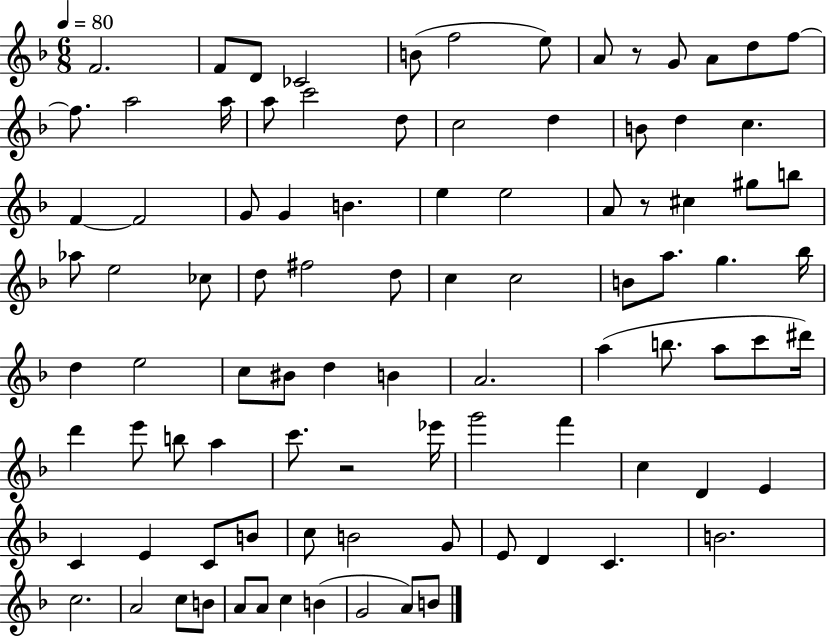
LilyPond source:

{
  \clef treble
  \numericTimeSignature
  \time 6/8
  \key f \major
  \tempo 4 = 80
  f'2. | f'8 d'8 ces'2 | b'8( f''2 e''8) | a'8 r8 g'8 a'8 d''8 f''8~ | \break f''8. a''2 a''16 | a''8 c'''2 d''8 | c''2 d''4 | b'8 d''4 c''4. | \break f'4~ f'2 | g'8 g'4 b'4. | e''4 e''2 | a'8 r8 cis''4 gis''8 b''8 | \break aes''8 e''2 ces''8 | d''8 fis''2 d''8 | c''4 c''2 | b'8 a''8. g''4. bes''16 | \break d''4 e''2 | c''8 bis'8 d''4 b'4 | a'2. | a''4( b''8. a''8 c'''8 dis'''16) | \break d'''4 e'''8 b''8 a''4 | c'''8. r2 ees'''16 | g'''2 f'''4 | c''4 d'4 e'4 | \break c'4 e'4 c'8 b'8 | c''8 b'2 g'8 | e'8 d'4 c'4. | b'2. | \break c''2. | a'2 c''8 b'8 | a'8 a'8 c''4 b'4( | g'2 a'8) b'8 | \break \bar "|."
}